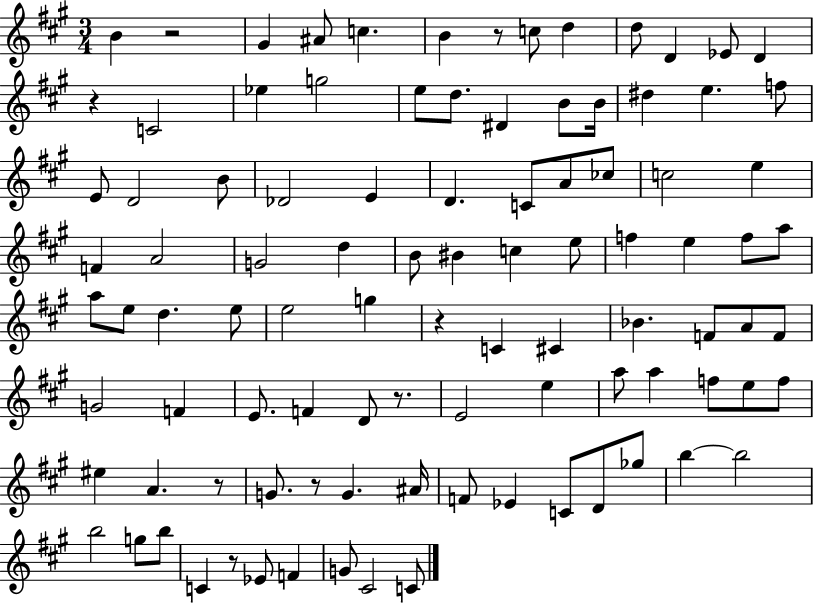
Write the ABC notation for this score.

X:1
T:
M:3/4
L:1/8
K:A
B2 z4 | G2 ^A =c3 | B2 z =c d2 | d D2 _E D2 |
z2 =C4 | _e2 =g4 | e d3/2 ^D2 B B/2 | ^d2 e3 =f |
E D4 B | _D4 E2 | D3 =C A _c | =c4 e2 |
=F2 A4 | =G4 d2 | B ^B2 =c2 e | =f2 e2 =f a |
a e d3 e | e4 =g2 | z2 =C2 ^C2 | _B3 =F A =F |
=G4 =F2 | E3/2 =F2 D z3/2 | E4 e2 | a a2 =f e =f |
^e2 A3 z | =G3/2 z =G3 ^A/2 | =F _E2 =C D _g | b2- b4 |
b4 =g b | =C2 z _E =F2 | =G C4 =C |]